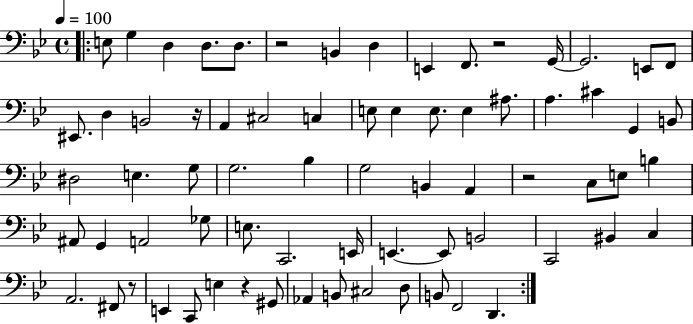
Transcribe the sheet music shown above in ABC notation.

X:1
T:
M:C
L:1/8
Q:1/4=100
K:Bb clef=bass
|: =E, G,2 D,2 D,3/2 D,3/2 | z4 =B,,2 D,2 | =E,,2 F,,3/2 z4 G,,/2- | G,,6 =E,, F,, |
^E,,3/2 D,2 =B,,4 z/2 | A,,2 ^C,4 =C,2 | =E, =E,2 =E,3/2 =E,2 ^A,3/2 | A,3 ^C2 G,,2 =B,, |
^D,4 =E,3 G, | G,6 B,2 | G,4 =B,,2 A,,2 | z4 C, =E, =B,2 |
^A,, G,,2 =A,,4 _G, | =E,3/2 C,,6 =E,,/2 | =E,,3- =E,, =B,,4 | C,,4 ^B,,2 C,2 |
A,,6 ^F,, z | =E,,2 C,, =E,2 z2 ^G,, | _A,,2 =B,, ^C,4 D, | =B,, F,,4 D,,3 :|